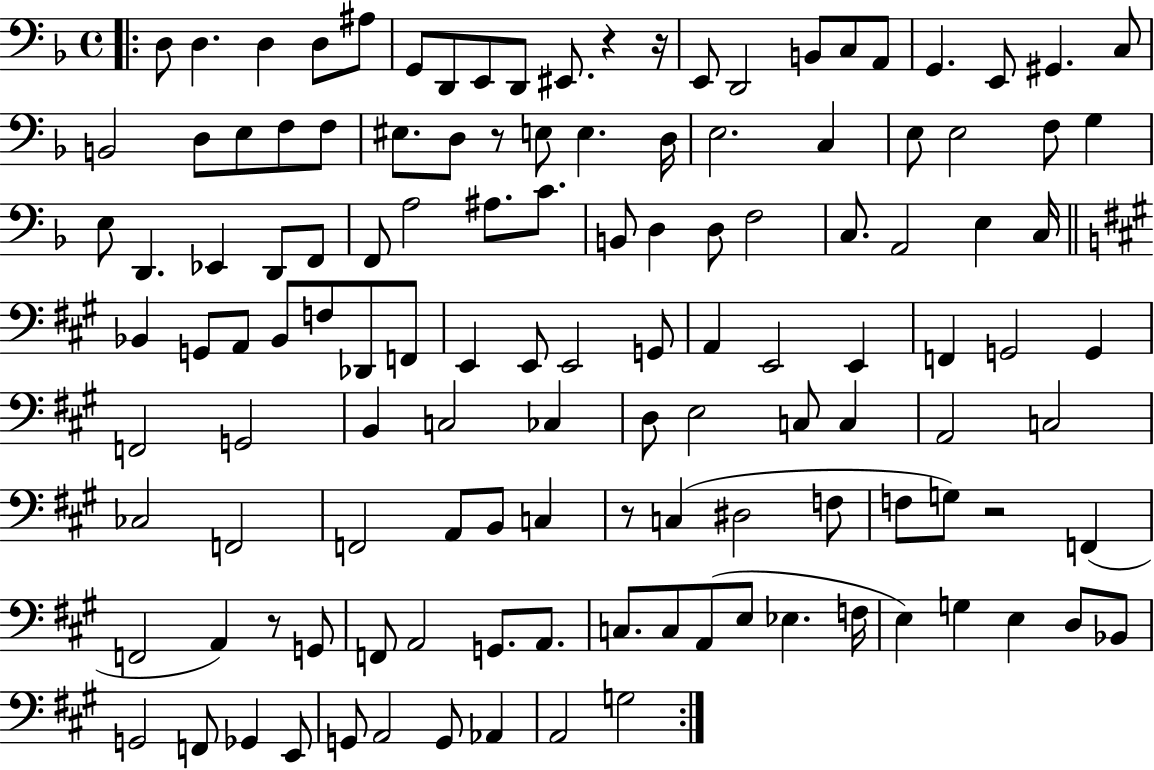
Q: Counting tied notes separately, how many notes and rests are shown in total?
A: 126